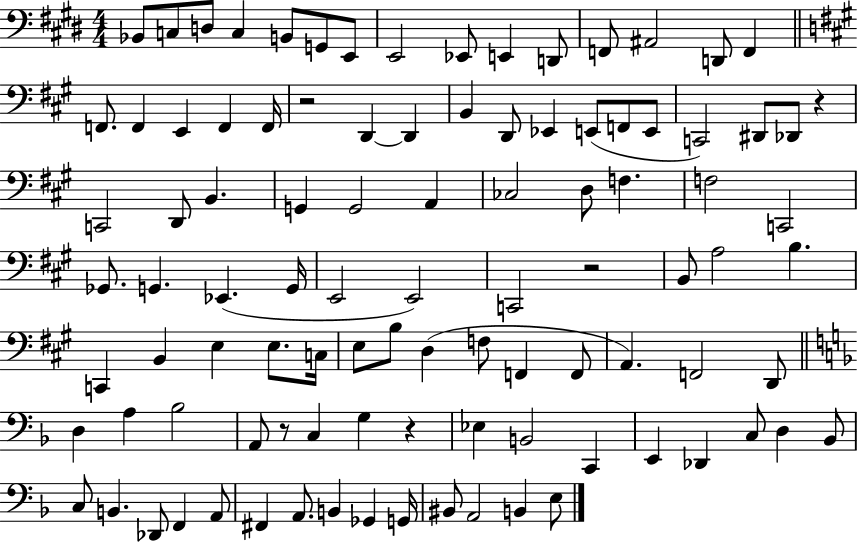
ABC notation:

X:1
T:
M:4/4
L:1/8
K:E clef=bass
_B,, =C, =D, =C,2 =B,, =G,, E,, | E,,4 _E,, =E,,2 =D,, | =F,, ^A,,4 =D,, =F,,2 ||
K:A clef=bass
=F,,3/2 =F,,2 E,,2 =F,,2 =F,,/2 | z4 D,,2- D,,2 | B,,2 D,, _E,,2 (=E,, =F,, =E,, | =C,,4) ^D,, _D,, z2 |
=C,,4 D,, B,,3 | =G,,2 =G,,4 A,,2 | _C,4 D, =F,3 | =F,4 =C,,4 |
_G,,3/2 =G,,3 (_E,,3 =G,,/2 | E,,4 E,,4) | =C,,4 z4 | B,, A,4 B,3 |
=C,,2 B,,2 E,2 E,3/2 =C,/2 | E, B, (D,2 =F, =F,,2 =F,, | A,,3) =F,,4 D,, ||
K:F clef=bass
D,2 A,2 B,4 | A,, z C,2 G,2 z2 | _E,2 =B,,4 C,,2 | E,,2 _D,,2 C, =D,2 B,, |
C, =B,,3 _D,, F,,2 A,, | ^F,,2 A,,3/2 =B,,2 _G,,2 =G,,/2 | ^B,, A,,4 =B,,2 E, |]